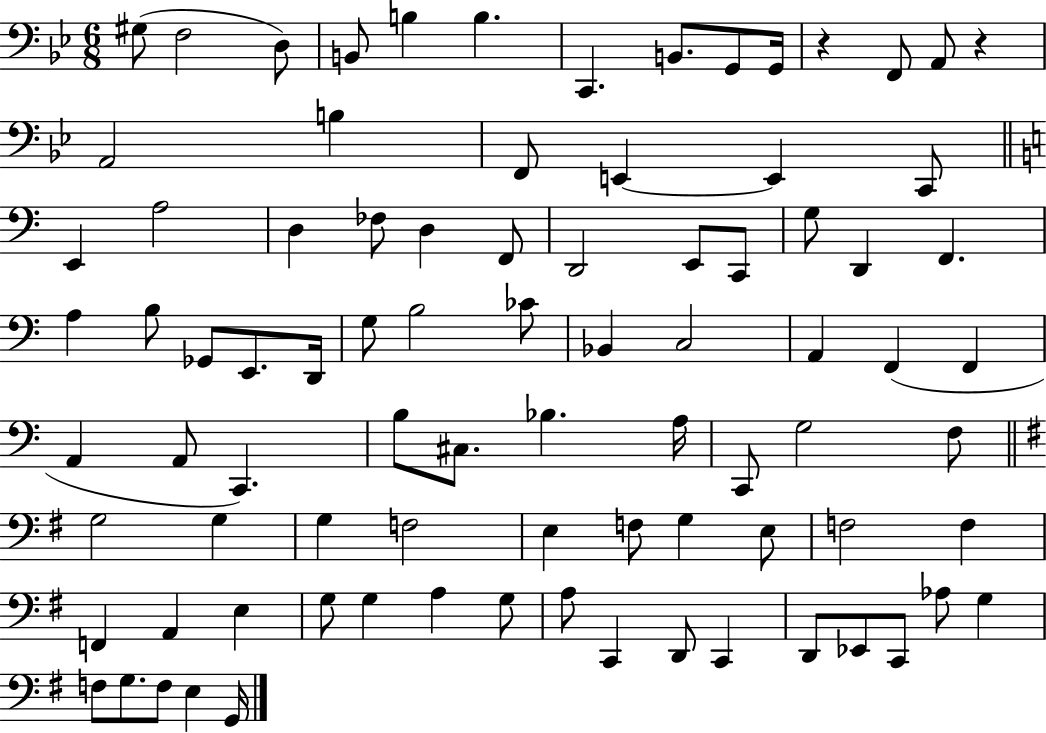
{
  \clef bass
  \numericTimeSignature
  \time 6/8
  \key bes \major
  gis8( f2 d8) | b,8 b4 b4. | c,4. b,8. g,8 g,16 | r4 f,8 a,8 r4 | \break a,2 b4 | f,8 e,4~ e,4 c,8 | \bar "||" \break \key c \major e,4 a2 | d4 fes8 d4 f,8 | d,2 e,8 c,8 | g8 d,4 f,4. | \break a4 b8 ges,8 e,8. d,16 | g8 b2 ces'8 | bes,4 c2 | a,4 f,4( f,4 | \break a,4 a,8 c,4.) | b8 cis8. bes4. a16 | c,8 g2 f8 | \bar "||" \break \key e \minor g2 g4 | g4 f2 | e4 f8 g4 e8 | f2 f4 | \break f,4 a,4 e4 | g8 g4 a4 g8 | a8 c,4 d,8 c,4 | d,8 ees,8 c,8 aes8 g4 | \break f8 g8. f8 e4 g,16 | \bar "|."
}